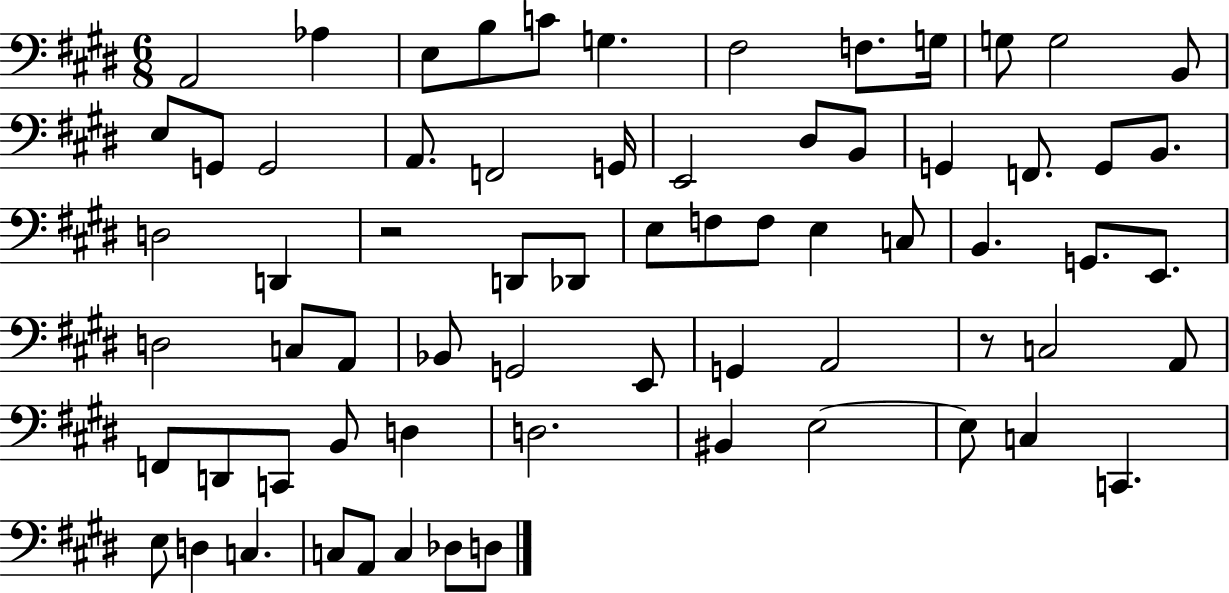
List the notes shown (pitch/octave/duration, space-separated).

A2/h Ab3/q E3/e B3/e C4/e G3/q. F#3/h F3/e. G3/s G3/e G3/h B2/e E3/e G2/e G2/h A2/e. F2/h G2/s E2/h D#3/e B2/e G2/q F2/e. G2/e B2/e. D3/h D2/q R/h D2/e Db2/e E3/e F3/e F3/e E3/q C3/e B2/q. G2/e. E2/e. D3/h C3/e A2/e Bb2/e G2/h E2/e G2/q A2/h R/e C3/h A2/e F2/e D2/e C2/e B2/e D3/q D3/h. B#2/q E3/h E3/e C3/q C2/q. E3/e D3/q C3/q. C3/e A2/e C3/q Db3/e D3/e